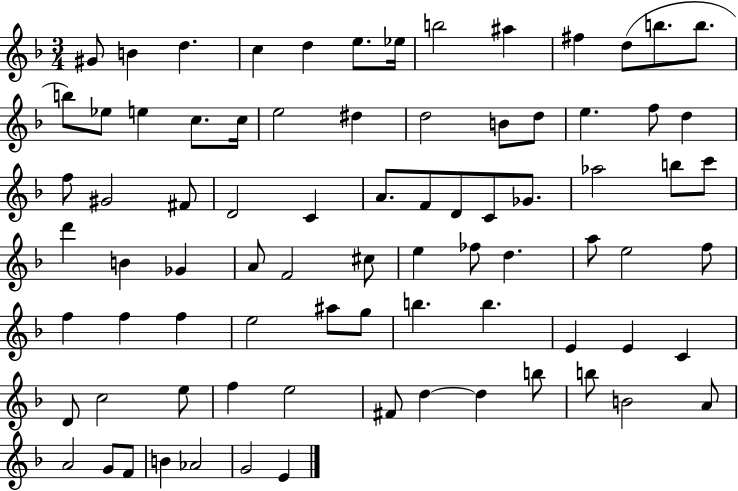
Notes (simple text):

G#4/e B4/q D5/q. C5/q D5/q E5/e. Eb5/s B5/h A#5/q F#5/q D5/e B5/e. B5/e. B5/e Eb5/e E5/q C5/e. C5/s E5/h D#5/q D5/h B4/e D5/e E5/q. F5/e D5/q F5/e G#4/h F#4/e D4/h C4/q A4/e. F4/e D4/e C4/e Gb4/e. Ab5/h B5/e C6/e D6/q B4/q Gb4/q A4/e F4/h C#5/e E5/q Fb5/e D5/q. A5/e E5/h F5/e F5/q F5/q F5/q E5/h A#5/e G5/e B5/q. B5/q. E4/q E4/q C4/q D4/e C5/h E5/e F5/q E5/h F#4/e D5/q D5/q B5/e B5/e B4/h A4/e A4/h G4/e F4/e B4/q Ab4/h G4/h E4/q